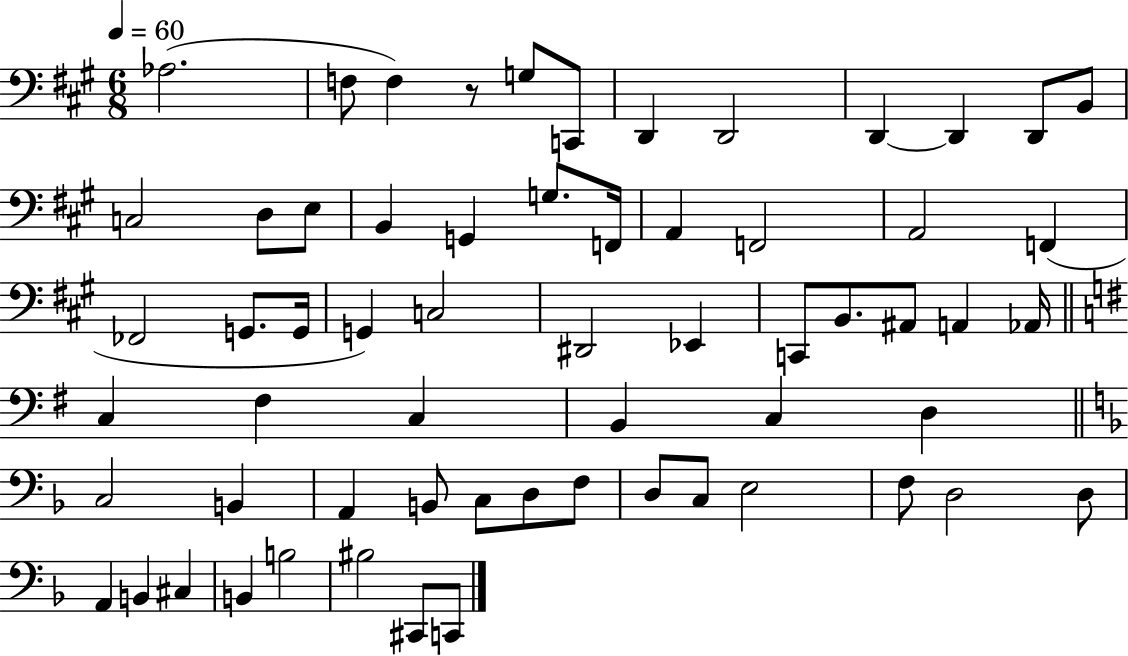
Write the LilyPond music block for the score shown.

{
  \clef bass
  \numericTimeSignature
  \time 6/8
  \key a \major
  \tempo 4 = 60
  aes2.( | f8 f4) r8 g8 c,8 | d,4 d,2 | d,4~ d,4 d,8 b,8 | \break c2 d8 e8 | b,4 g,4 g8. f,16 | a,4 f,2 | a,2 f,4( | \break fes,2 g,8. g,16 | g,4) c2 | dis,2 ees,4 | c,8 b,8. ais,8 a,4 aes,16 | \break \bar "||" \break \key g \major c4 fis4 c4 | b,4 c4 d4 | \bar "||" \break \key f \major c2 b,4 | a,4 b,8 c8 d8 f8 | d8 c8 e2 | f8 d2 d8 | \break a,4 b,4 cis4 | b,4 b2 | bis2 cis,8 c,8 | \bar "|."
}